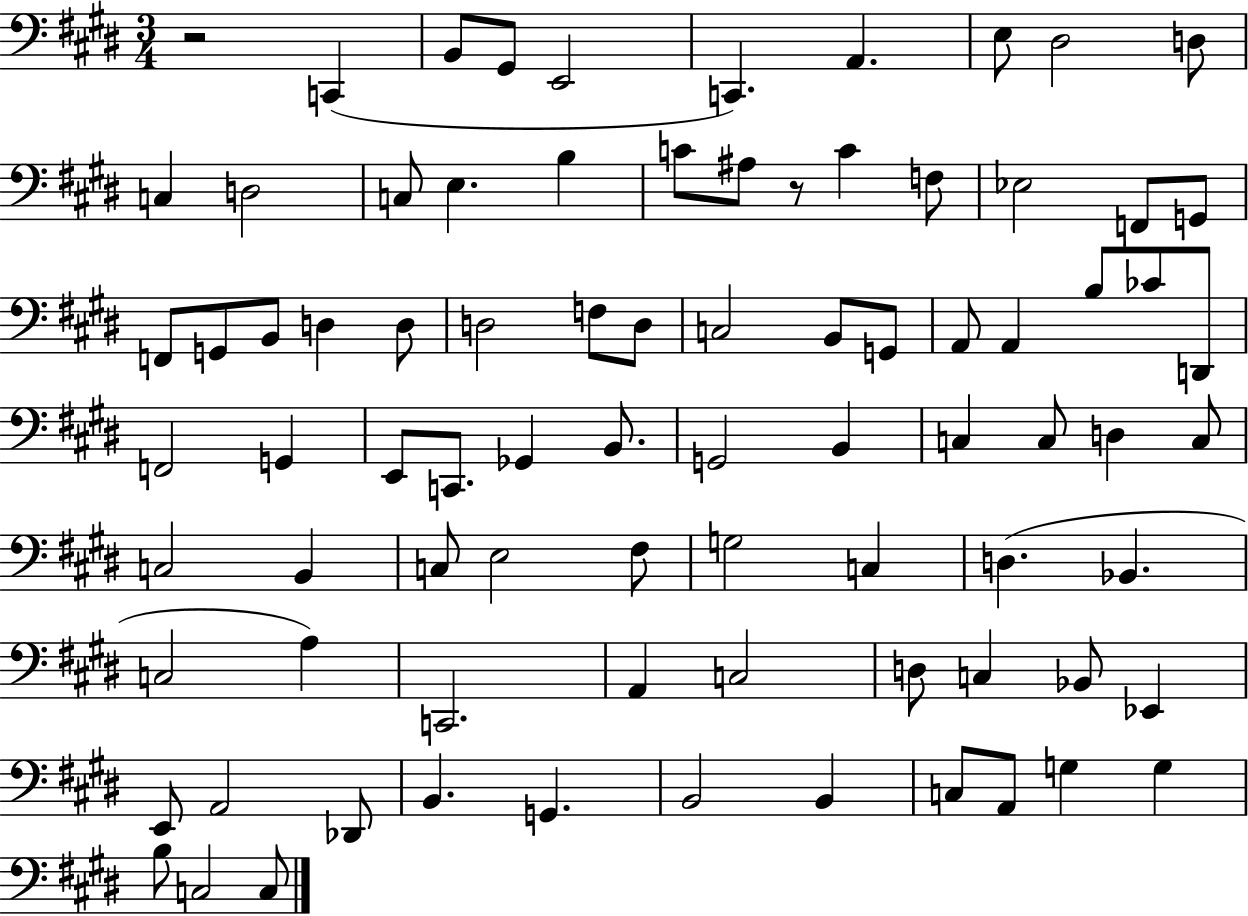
{
  \clef bass
  \numericTimeSignature
  \time 3/4
  \key e \major
  r2 c,4( | b,8 gis,8 e,2 | c,4.) a,4. | e8 dis2 d8 | \break c4 d2 | c8 e4. b4 | c'8 ais8 r8 c'4 f8 | ees2 f,8 g,8 | \break f,8 g,8 b,8 d4 d8 | d2 f8 d8 | c2 b,8 g,8 | a,8 a,4 b8 ces'8 d,8 | \break f,2 g,4 | e,8 c,8. ges,4 b,8. | g,2 b,4 | c4 c8 d4 c8 | \break c2 b,4 | c8 e2 fis8 | g2 c4 | d4.( bes,4. | \break c2 a4) | c,2. | a,4 c2 | d8 c4 bes,8 ees,4 | \break e,8 a,2 des,8 | b,4. g,4. | b,2 b,4 | c8 a,8 g4 g4 | \break b8 c2 c8 | \bar "|."
}